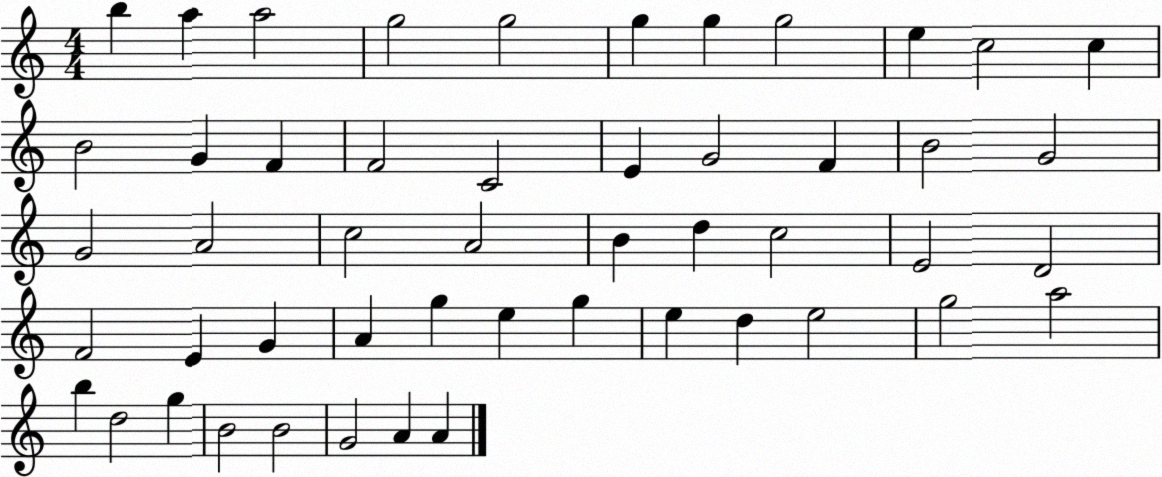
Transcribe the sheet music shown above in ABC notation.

X:1
T:
M:4/4
L:1/8
K:C
b2 a2 a4 | g4 g4 | g2 g2 g4 | e2 c4 c2 |
B4 G2 F2 | F4 C4 | E2 G4 F2 | B4 G4 |
G4 A4 | c4 A4 | B2 d2 c4 | E4 D4 |
F4 E2 G2 | A2 g2 e2 g2 | e2 d2 e4 | g4 a4 |
b2 d4 g2 | B4 B4 | G4 A2 A2 |]